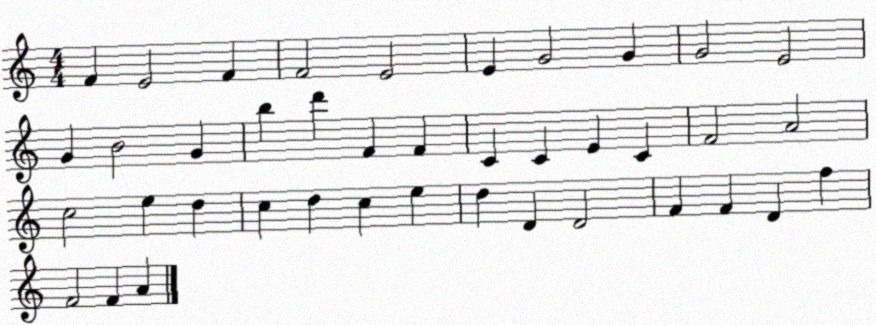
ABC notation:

X:1
T:
M:4/4
L:1/8
K:C
F2 E4 F2 | F4 E4 | E2 G4 G2 | G4 E4 |
G2 B4 G2 | b2 d'2 F2 F2 | C2 C2 E2 C2 | F4 A4 |
c4 e2 d2 | c2 d2 c2 e2 | d2 D2 D4 | F2 F2 D2 f2 |
F4 F2 A2 |]